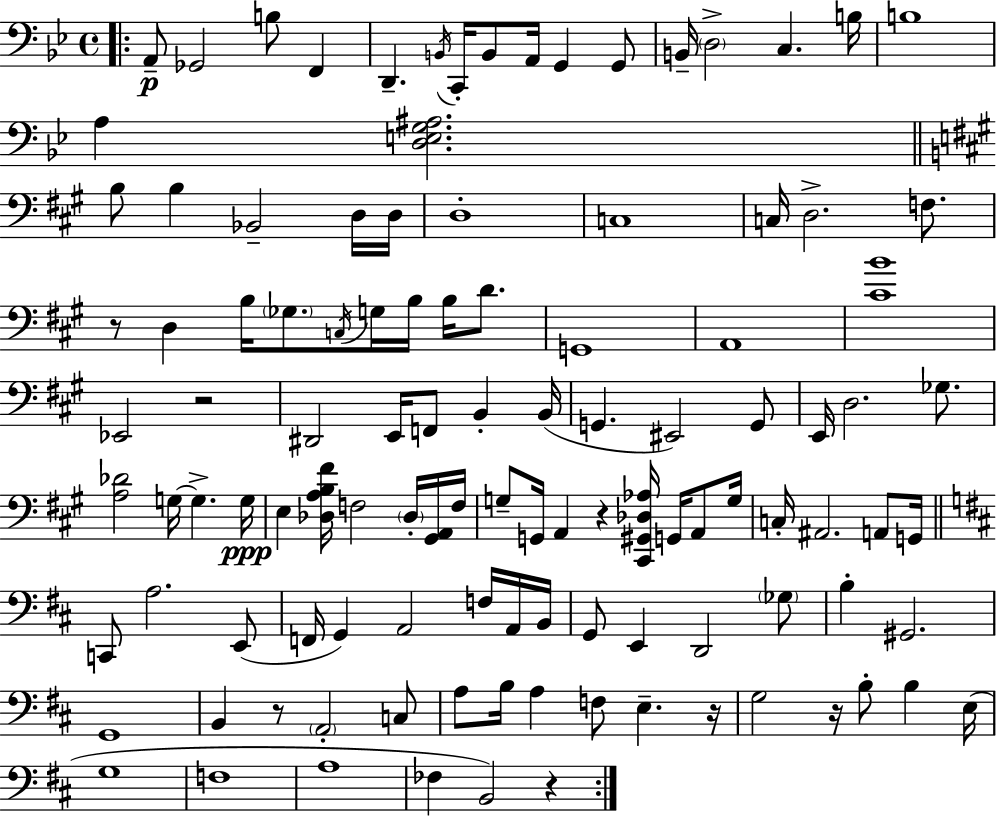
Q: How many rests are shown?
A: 7